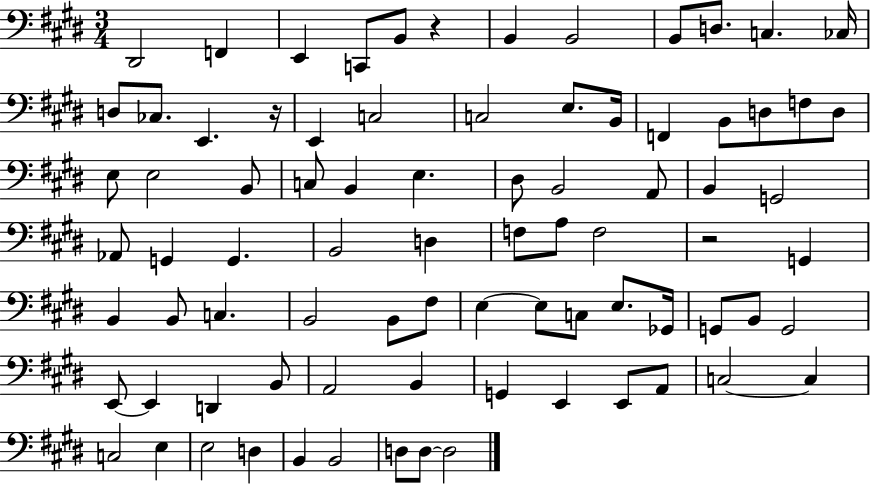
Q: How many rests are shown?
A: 3